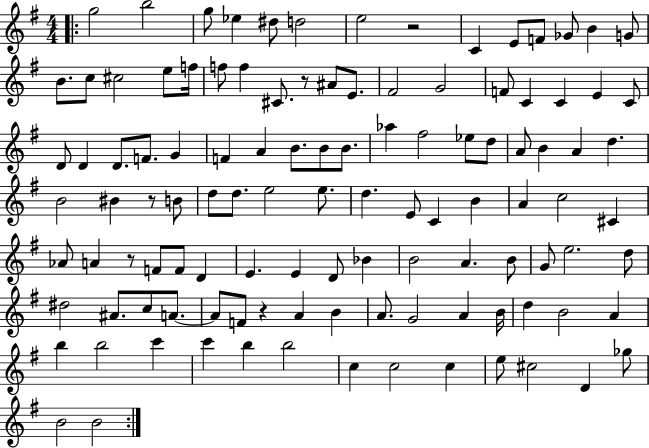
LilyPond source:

{
  \clef treble
  \numericTimeSignature
  \time 4/4
  \key g \major
  \repeat volta 2 { \bar ".|:" g''2 b''2 | g''8 ees''4 dis''8 d''2 | e''2 r2 | c'4 e'8 f'8 ges'8 b'4 g'8 | \break b'8. c''8 cis''2 e''8 f''16 | f''8 f''4 cis'8. r8 ais'8 e'8. | fis'2 g'2 | f'8 c'4 c'4 e'4 c'8 | \break d'8 d'4 d'8. f'8. g'4 | f'4 a'4 b'8. b'8 b'8. | aes''4 fis''2 ees''8 d''8 | a'8 b'4 a'4 d''4. | \break b'2 bis'4 r8 b'8 | d''8 d''8. e''2 e''8. | d''4. e'8 c'4 b'4 | a'4 c''2 cis'4 | \break aes'8 a'4 r8 f'8 f'8 d'4 | e'4. e'4 d'8 bes'4 | b'2 a'4. b'8 | g'8 e''2. d''8 | \break dis''2 ais'8. c''8 a'8.~ | a'8 f'8 r4 a'4 b'4 | a'8. g'2 a'4 b'16 | d''4 b'2 a'4 | \break b''4 b''2 c'''4 | c'''4 b''4 b''2 | c''4 c''2 c''4 | e''8 cis''2 d'4 ges''8 | \break b'2 b'2 | }
}